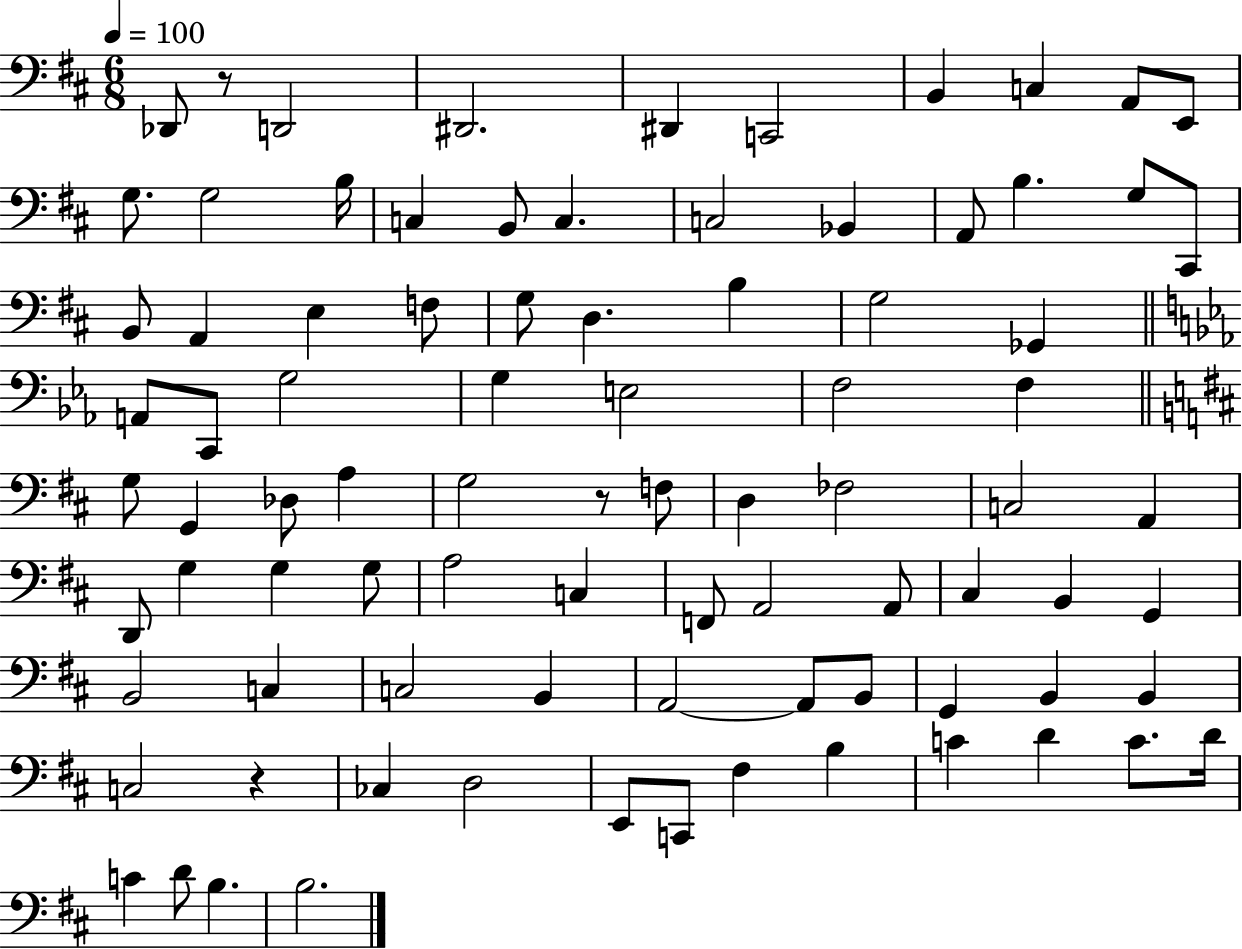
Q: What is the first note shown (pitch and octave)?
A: Db2